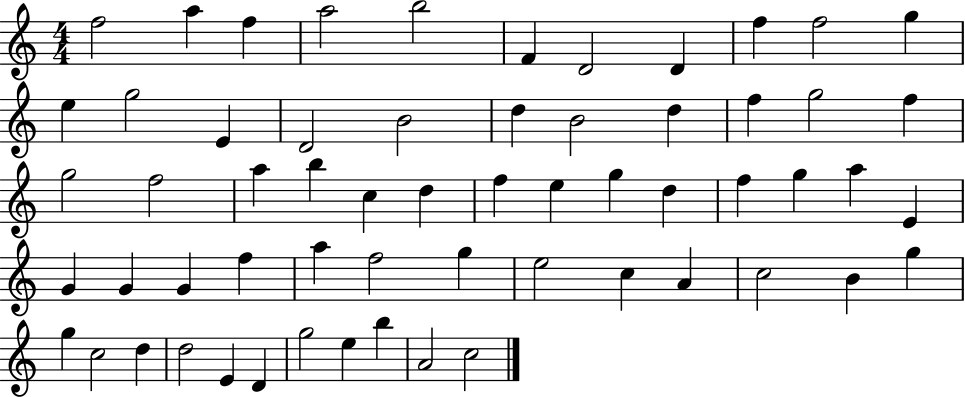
F5/h A5/q F5/q A5/h B5/h F4/q D4/h D4/q F5/q F5/h G5/q E5/q G5/h E4/q D4/h B4/h D5/q B4/h D5/q F5/q G5/h F5/q G5/h F5/h A5/q B5/q C5/q D5/q F5/q E5/q G5/q D5/q F5/q G5/q A5/q E4/q G4/q G4/q G4/q F5/q A5/q F5/h G5/q E5/h C5/q A4/q C5/h B4/q G5/q G5/q C5/h D5/q D5/h E4/q D4/q G5/h E5/q B5/q A4/h C5/h